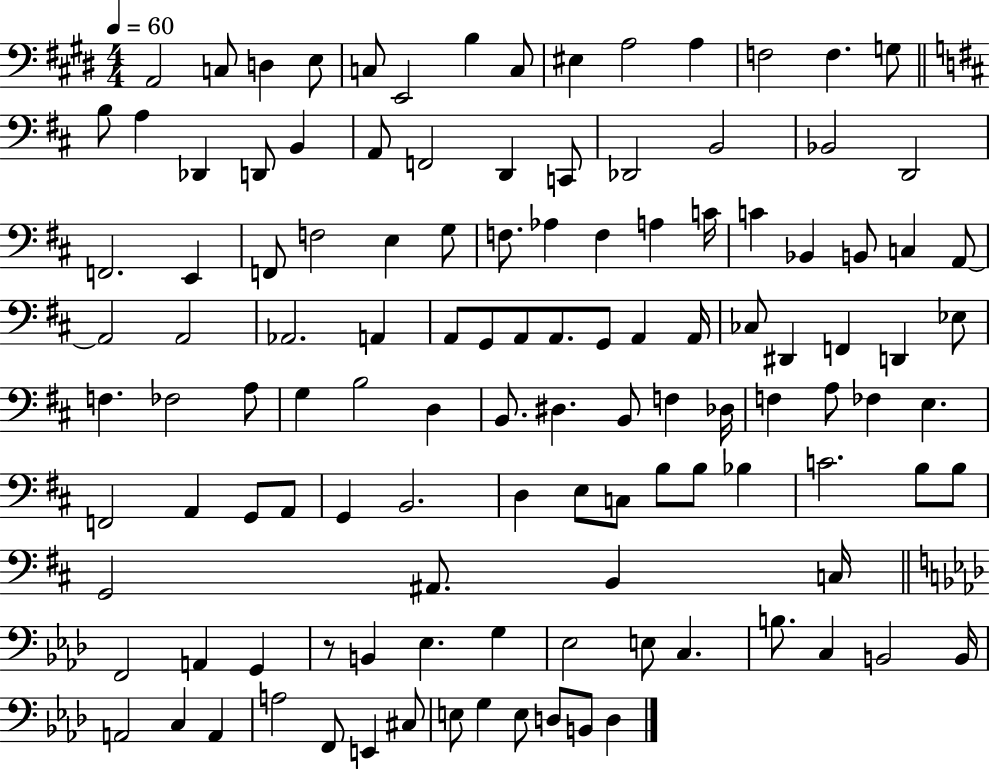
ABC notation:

X:1
T:
M:4/4
L:1/8
Q:1/4=60
K:E clef=bass
A,,4 =C, =D,2 E, | =C, E,,4 B,2 =C, | ^E,2 A,4 A,2 | =F,4 =F,3 =G, ||
K:D clef=bass
B, A,2 _D,,2 =D,, B,,2 | A,, =F,,4 D,,2 =C,, | _D,,4 B,,4 | _B,,4 D,,4 |
=F,,6 E,,2 | =F,, =F,4 E,2 G, | =F,3/2 _A,2 =F,2 =A,2 =C/2 | =C2 _B,,2 =B,, =C,2 A,,- |
A,,4 A,,4 | _A,,6 =A,,2 | A,, G,, A,, A,,3/2 G,, A,,2 A,,/2 | _C, ^D,,2 =F,,2 =D,,2 _E, |
=F,3 _F,4 A, | G,2 B,4 D,2 | B,,3/2 ^D,3 B,, =F,2 _D,/2 | =F,2 A, _F,2 E,3 |
=F,,4 A,,2 G,, A,, | G,,2 B,,6 | D,2 E, =C, B, B, _B,2 | =C6 B, B, |
G,,4 ^A,,3/2 B,,2 =C,/2 ||
K:Ab clef=bass
F,,4 =A,,2 G,,2 | z =B,,2 E,3 G,2 | E,4 =E, C,3 | =B,3/2 C,2 =B,,4 =B,,/2 |
=A,,4 C,2 =A,,2 | =A,4 F,, =E,,2 ^C, | =E, G,2 =E, =D, =B,, =D,2 |]